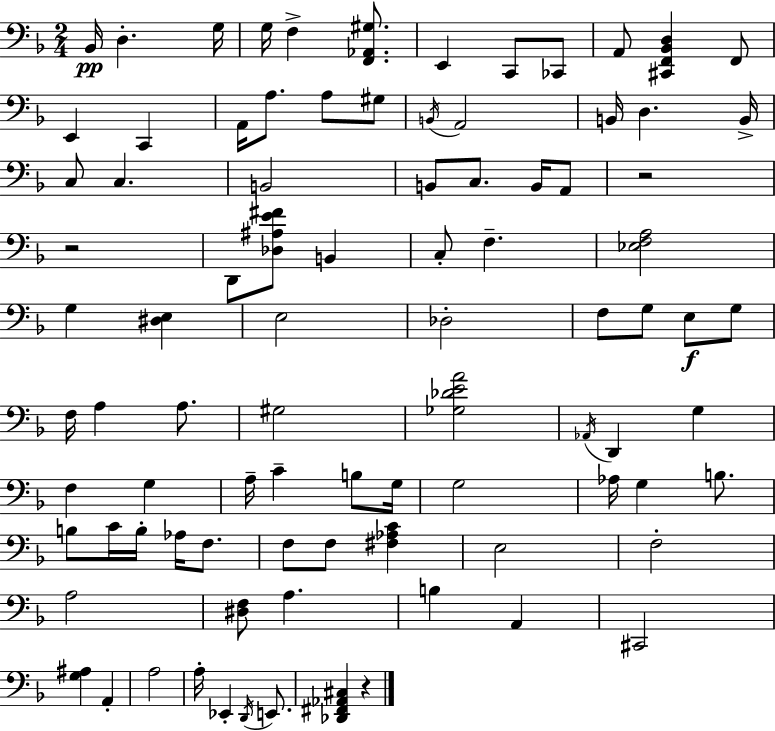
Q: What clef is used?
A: bass